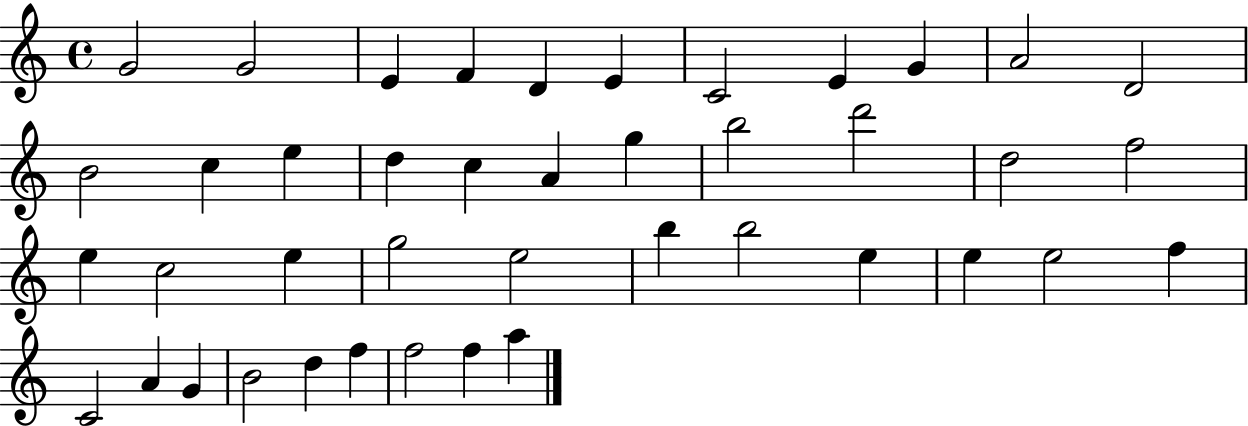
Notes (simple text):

G4/h G4/h E4/q F4/q D4/q E4/q C4/h E4/q G4/q A4/h D4/h B4/h C5/q E5/q D5/q C5/q A4/q G5/q B5/h D6/h D5/h F5/h E5/q C5/h E5/q G5/h E5/h B5/q B5/h E5/q E5/q E5/h F5/q C4/h A4/q G4/q B4/h D5/q F5/q F5/h F5/q A5/q